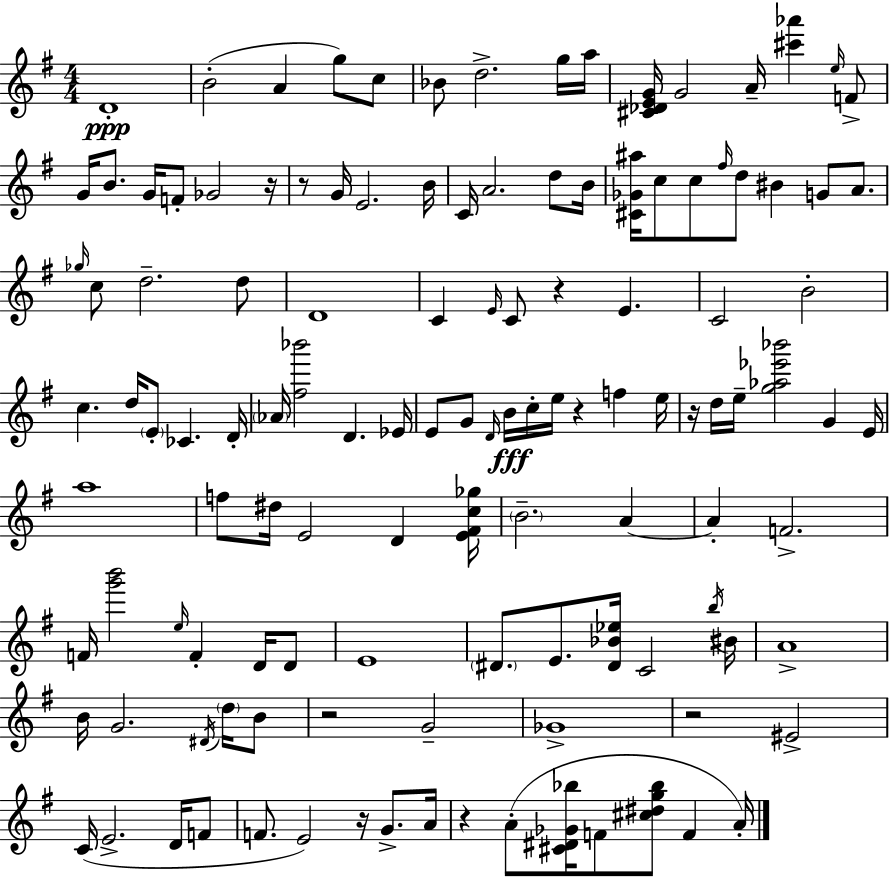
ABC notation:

X:1
T:
M:4/4
L:1/8
K:Em
!ppp!.D8 | (.B4 A2 g) c | _B !accent!d6 g/2 a/2 | [^C_DEG]/2 G4 !tenuto!A/2 [^c'_a']2 {e/2} !accent!=F |
G/2 B3/2 G/2 .=F _G4 z/2 | z G/2 E6 B/2 | C/2 A6 d B/2 | [^C_G^a]/2 =c =c {f/2} d ^B2 =G =A3/2 |
{_g/2} c !tenuto!d6 d | D8 | C2 {E/2} C z2 E3 | C4 .B4 |
c3 d/2 .E _C3 .D/2 | _A/2 [f_b']4 D3 _E/2 | E G {D/2} !fff!B/2 .c/2 e/2 z2 =f2 e/2 | z/2 d/2 !tenuto!e/2 [g_a_e'_b']4 G2 =E/2 |
a8 | =f ^d/2 E4 =D2 [E^Fc_g]/2 | !tenuto!B6 A2- | .A2 !accent!=F6 |
=F/2 [g'b']4 {e/2} .=F2 D/2 D | E8 | ^D3/2 E3/2 [^D_B_e]/2 C4 {/=b/2} ^B/2 | !accent!A8 |
B/2 G6 {/^D/2} =d/2 B | z4 !tenuto!G4 | !accent!_G8 | z4 !accent!^E4 |
(C/2 !accent!E6 D/2 =F | =F3/2 E4) z/2 !accent!G3/2 A/2 | z2 (.A [^C^D_G_b]/2 =F [^c^d=g_b] =F2 .A/2) |]